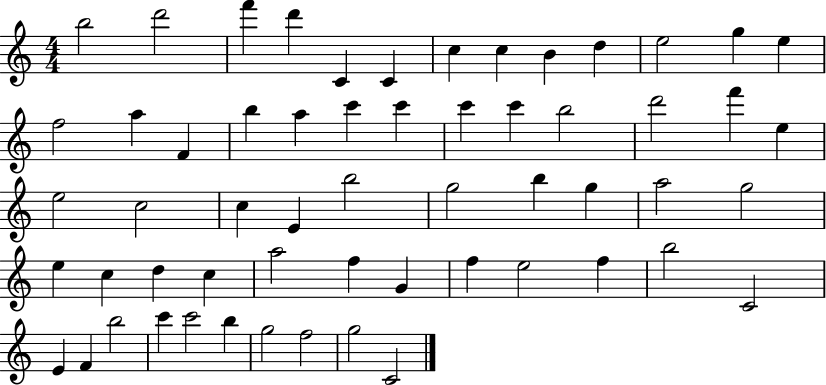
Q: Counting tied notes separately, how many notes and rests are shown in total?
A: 58